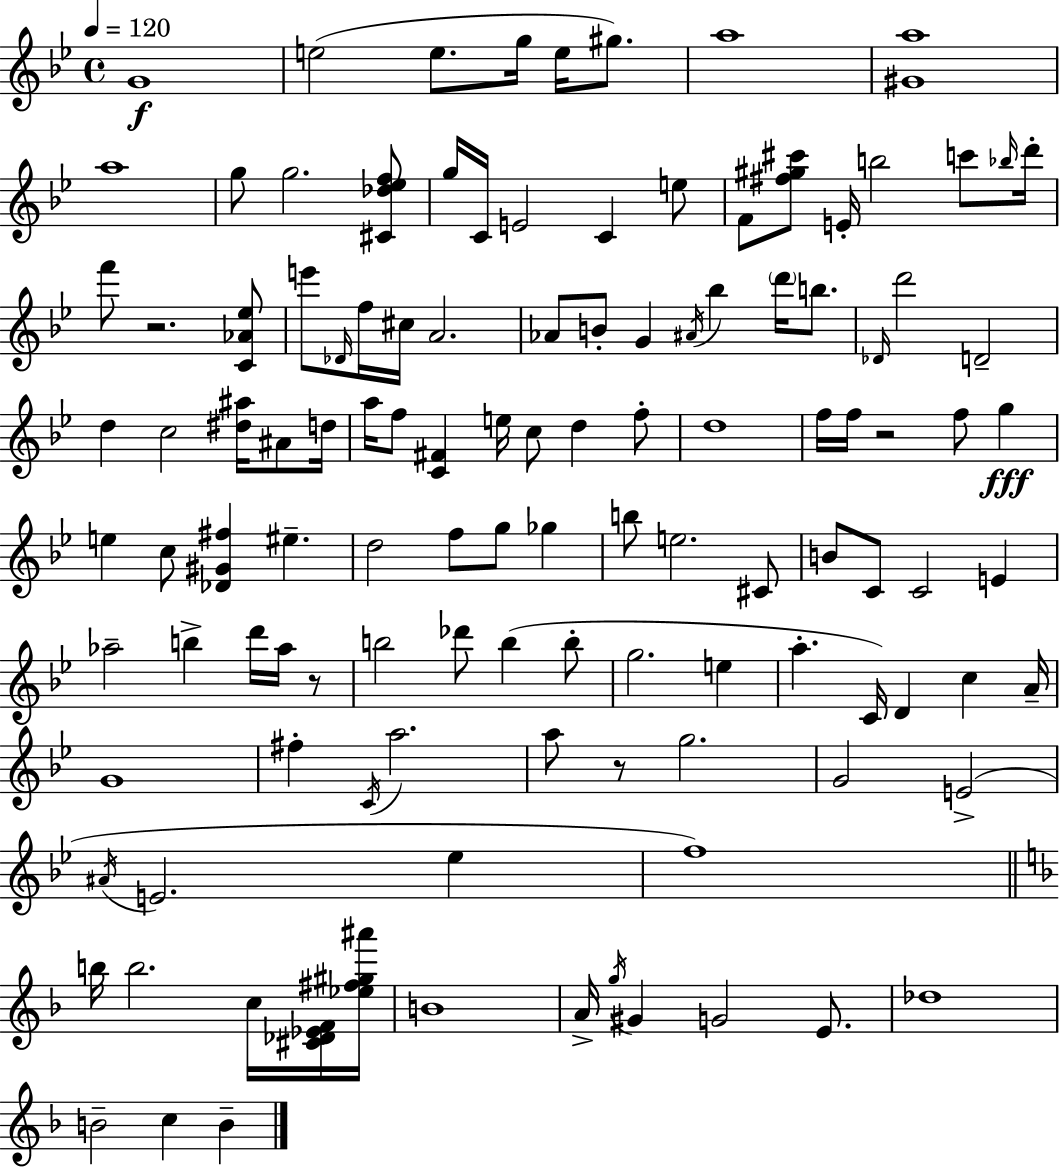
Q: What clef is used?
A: treble